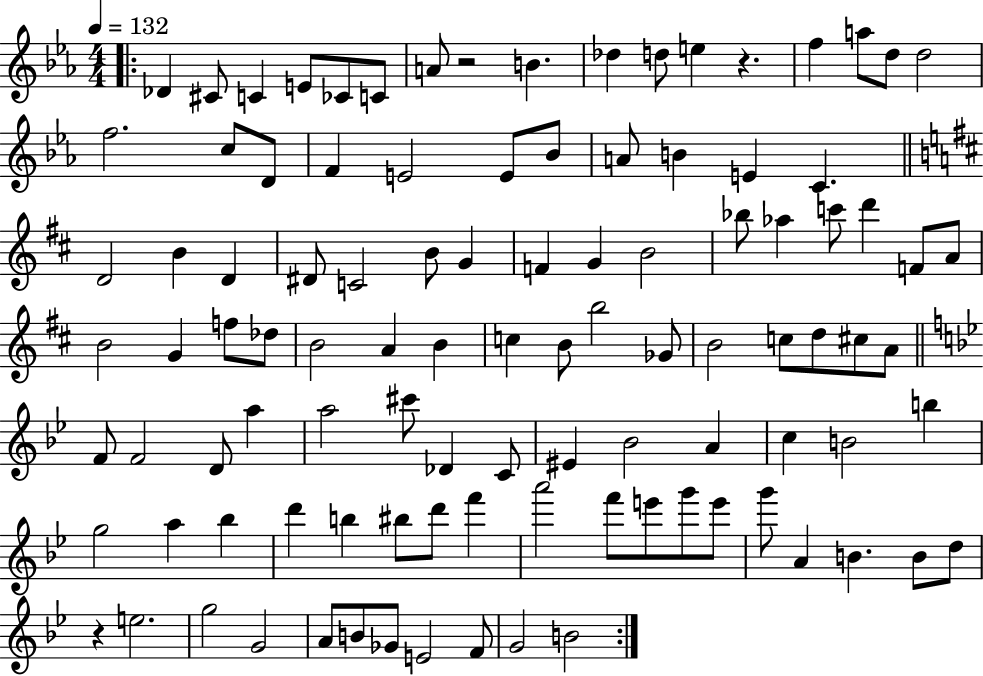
Db4/q C#4/e C4/q E4/e Cb4/e C4/e A4/e R/h B4/q. Db5/q D5/e E5/q R/q. F5/q A5/e D5/e D5/h F5/h. C5/e D4/e F4/q E4/h E4/e Bb4/e A4/e B4/q E4/q C4/q. D4/h B4/q D4/q D#4/e C4/h B4/e G4/q F4/q G4/q B4/h Bb5/e Ab5/q C6/e D6/q F4/e A4/e B4/h G4/q F5/e Db5/e B4/h A4/q B4/q C5/q B4/e B5/h Gb4/e B4/h C5/e D5/e C#5/e A4/e F4/e F4/h D4/e A5/q A5/h C#6/e Db4/q C4/e E#4/q Bb4/h A4/q C5/q B4/h B5/q G5/h A5/q Bb5/q D6/q B5/q B#5/e D6/e F6/q A6/h F6/e E6/e G6/e E6/e G6/e A4/q B4/q. B4/e D5/e R/q E5/h. G5/h G4/h A4/e B4/e Gb4/e E4/h F4/e G4/h B4/h